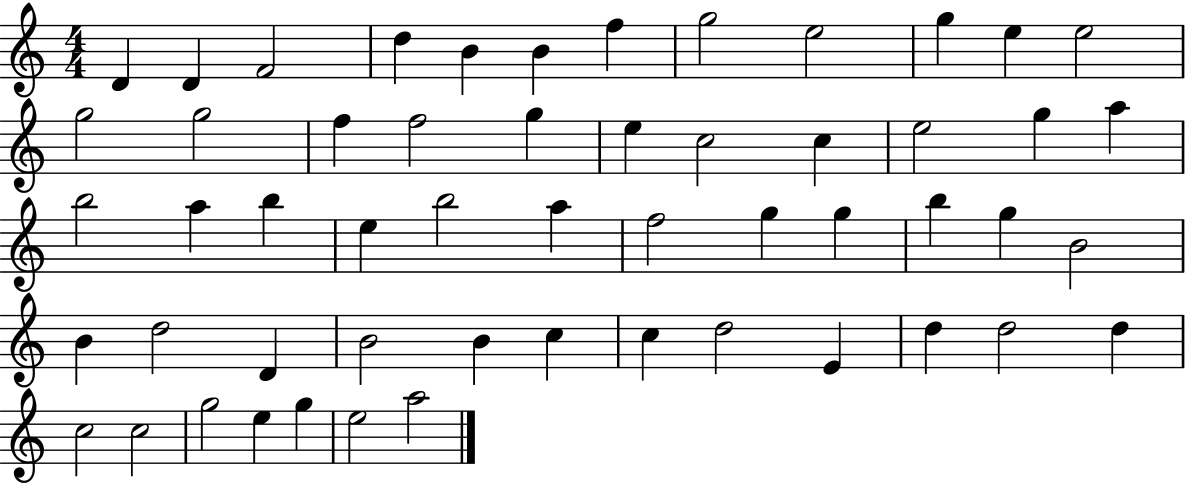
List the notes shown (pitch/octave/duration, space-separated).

D4/q D4/q F4/h D5/q B4/q B4/q F5/q G5/h E5/h G5/q E5/q E5/h G5/h G5/h F5/q F5/h G5/q E5/q C5/h C5/q E5/h G5/q A5/q B5/h A5/q B5/q E5/q B5/h A5/q F5/h G5/q G5/q B5/q G5/q B4/h B4/q D5/h D4/q B4/h B4/q C5/q C5/q D5/h E4/q D5/q D5/h D5/q C5/h C5/h G5/h E5/q G5/q E5/h A5/h